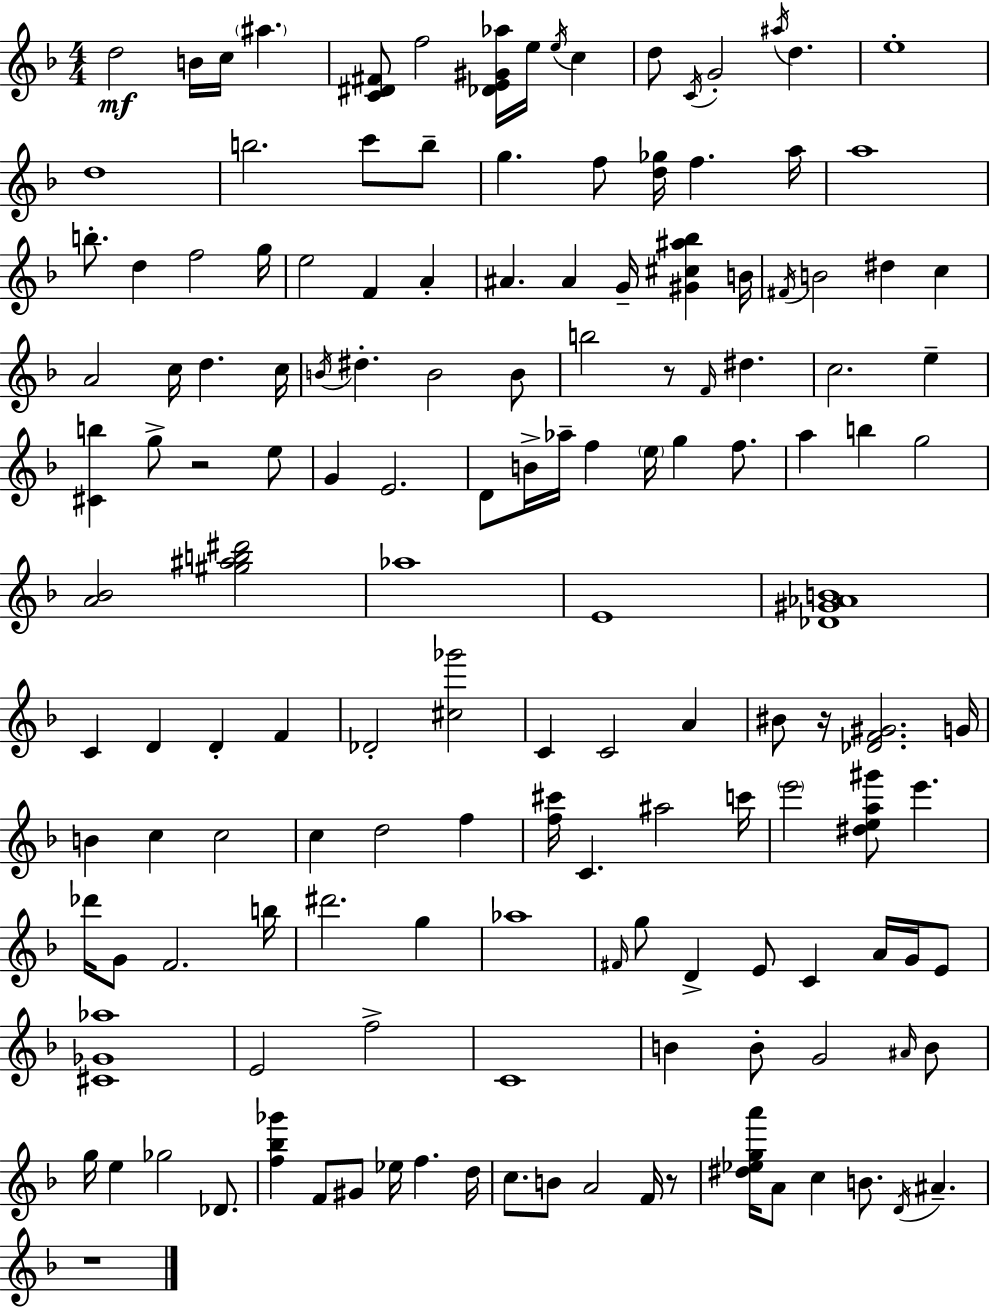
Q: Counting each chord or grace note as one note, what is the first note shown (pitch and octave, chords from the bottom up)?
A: D5